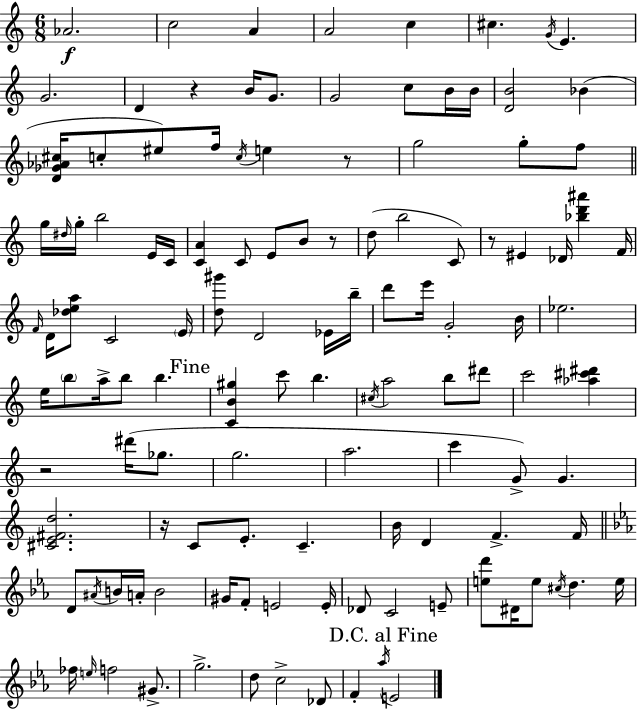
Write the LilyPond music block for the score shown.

{
  \clef treble
  \numericTimeSignature
  \time 6/8
  \key a \minor
  aes'2.\f | c''2 a'4 | a'2 c''4 | cis''4. \acciaccatura { g'16 } e'4. | \break g'2. | d'4 r4 b'16 g'8. | g'2 c''8 b'16 b'16 | <d' b'>2 bes'4( | \break <d' ges' aes' cis''>16 c''8-. eis''8) f''16 \acciaccatura { c''16 } e''4 r8 | g''2 g''8-. f''8 | \bar "||" \break \key a \minor g''16 \grace { dis''16 } g''16-. b''2 e'16 c'16 | <c' a'>4 c'8 e'8 b'8 r8 | d''8( b''2 c'8) | r8 eis'4 des'16 <bes'' d''' ais'''>4 f'16 | \break \grace { f'16 } d'16 <des'' e'' a''>8 c'2 \parenthesize e'16 | <d'' gis'''>8 d'2 ees'16 b''16-- | d'''8 e'''16 g'2-. b'16 | ees''2. | \break e''16 \parenthesize b''8 a''16-> b''8 b''4. | \once \override Score.RehearsalMark.break-visibility = #begin-of-line-invisible \once \override Score.RehearsalMark.self-alignment-X = #RIGHT \mark "Fine" <c' b' gis''>4 c'''8 b''4. | \acciaccatura { cis''16 } a''2 b''8 dis'''8 | c'''2 <aes'' cis''' dis'''>4 | \break r2 dis'''16( ges''8. | g''2. | a''2. | c'''4 g'8->) g'4. | \break <cis' e' fis' d''>2. | r16 c'8 e'8.-. c'4.-- | b'16 d'4 f'4.-> f'16 | \bar "||" \break \key ees \major d'8 \acciaccatura { ais'16 } b'16 a'16-. b'2 | gis'16 f'8-. e'2 e'16-. | des'8 c'2 e'8-- | <e'' d'''>8 dis'16 e''8 \acciaccatura { cis''16 } d''4. e''16 | \break fes''16 \grace { e''16 } f''2 gis'8.-> | g''2.-> | d''8 c''2-> des'8 | f'4-. \acciaccatura { aes''16 } e'2 | \break \once \override Score.RehearsalMark.break-visibility = #begin-of-line-invisible \once \override Score.RehearsalMark.self-alignment-X = #RIGHT \mark "D.C. al Fine" \bar "|."
}